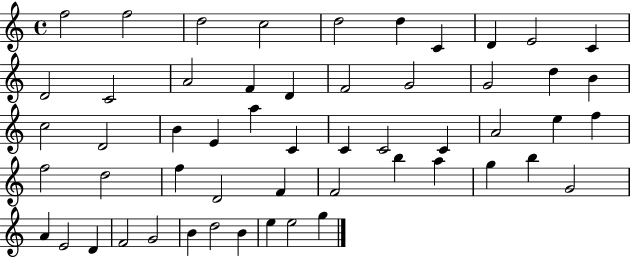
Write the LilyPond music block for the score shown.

{
  \clef treble
  \time 4/4
  \defaultTimeSignature
  \key c \major
  f''2 f''2 | d''2 c''2 | d''2 d''4 c'4 | d'4 e'2 c'4 | \break d'2 c'2 | a'2 f'4 d'4 | f'2 g'2 | g'2 d''4 b'4 | \break c''2 d'2 | b'4 e'4 a''4 c'4 | c'4 c'2 c'4 | a'2 e''4 f''4 | \break f''2 d''2 | f''4 d'2 f'4 | f'2 b''4 a''4 | g''4 b''4 g'2 | \break a'4 e'2 d'4 | f'2 g'2 | b'4 d''2 b'4 | e''4 e''2 g''4 | \break \bar "|."
}